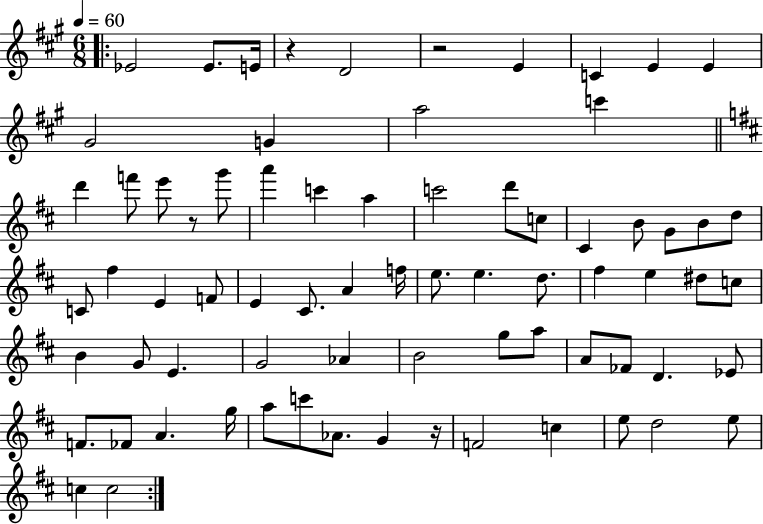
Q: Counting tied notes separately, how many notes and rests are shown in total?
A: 73